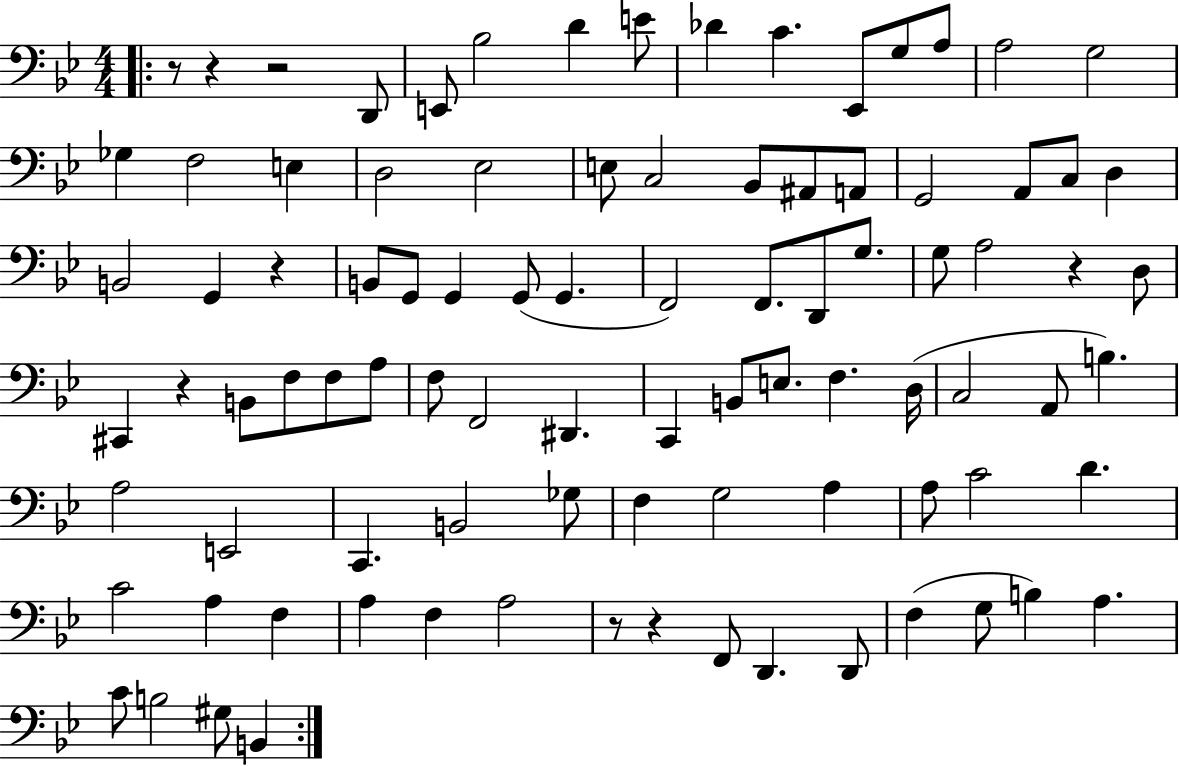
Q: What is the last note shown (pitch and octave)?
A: B2